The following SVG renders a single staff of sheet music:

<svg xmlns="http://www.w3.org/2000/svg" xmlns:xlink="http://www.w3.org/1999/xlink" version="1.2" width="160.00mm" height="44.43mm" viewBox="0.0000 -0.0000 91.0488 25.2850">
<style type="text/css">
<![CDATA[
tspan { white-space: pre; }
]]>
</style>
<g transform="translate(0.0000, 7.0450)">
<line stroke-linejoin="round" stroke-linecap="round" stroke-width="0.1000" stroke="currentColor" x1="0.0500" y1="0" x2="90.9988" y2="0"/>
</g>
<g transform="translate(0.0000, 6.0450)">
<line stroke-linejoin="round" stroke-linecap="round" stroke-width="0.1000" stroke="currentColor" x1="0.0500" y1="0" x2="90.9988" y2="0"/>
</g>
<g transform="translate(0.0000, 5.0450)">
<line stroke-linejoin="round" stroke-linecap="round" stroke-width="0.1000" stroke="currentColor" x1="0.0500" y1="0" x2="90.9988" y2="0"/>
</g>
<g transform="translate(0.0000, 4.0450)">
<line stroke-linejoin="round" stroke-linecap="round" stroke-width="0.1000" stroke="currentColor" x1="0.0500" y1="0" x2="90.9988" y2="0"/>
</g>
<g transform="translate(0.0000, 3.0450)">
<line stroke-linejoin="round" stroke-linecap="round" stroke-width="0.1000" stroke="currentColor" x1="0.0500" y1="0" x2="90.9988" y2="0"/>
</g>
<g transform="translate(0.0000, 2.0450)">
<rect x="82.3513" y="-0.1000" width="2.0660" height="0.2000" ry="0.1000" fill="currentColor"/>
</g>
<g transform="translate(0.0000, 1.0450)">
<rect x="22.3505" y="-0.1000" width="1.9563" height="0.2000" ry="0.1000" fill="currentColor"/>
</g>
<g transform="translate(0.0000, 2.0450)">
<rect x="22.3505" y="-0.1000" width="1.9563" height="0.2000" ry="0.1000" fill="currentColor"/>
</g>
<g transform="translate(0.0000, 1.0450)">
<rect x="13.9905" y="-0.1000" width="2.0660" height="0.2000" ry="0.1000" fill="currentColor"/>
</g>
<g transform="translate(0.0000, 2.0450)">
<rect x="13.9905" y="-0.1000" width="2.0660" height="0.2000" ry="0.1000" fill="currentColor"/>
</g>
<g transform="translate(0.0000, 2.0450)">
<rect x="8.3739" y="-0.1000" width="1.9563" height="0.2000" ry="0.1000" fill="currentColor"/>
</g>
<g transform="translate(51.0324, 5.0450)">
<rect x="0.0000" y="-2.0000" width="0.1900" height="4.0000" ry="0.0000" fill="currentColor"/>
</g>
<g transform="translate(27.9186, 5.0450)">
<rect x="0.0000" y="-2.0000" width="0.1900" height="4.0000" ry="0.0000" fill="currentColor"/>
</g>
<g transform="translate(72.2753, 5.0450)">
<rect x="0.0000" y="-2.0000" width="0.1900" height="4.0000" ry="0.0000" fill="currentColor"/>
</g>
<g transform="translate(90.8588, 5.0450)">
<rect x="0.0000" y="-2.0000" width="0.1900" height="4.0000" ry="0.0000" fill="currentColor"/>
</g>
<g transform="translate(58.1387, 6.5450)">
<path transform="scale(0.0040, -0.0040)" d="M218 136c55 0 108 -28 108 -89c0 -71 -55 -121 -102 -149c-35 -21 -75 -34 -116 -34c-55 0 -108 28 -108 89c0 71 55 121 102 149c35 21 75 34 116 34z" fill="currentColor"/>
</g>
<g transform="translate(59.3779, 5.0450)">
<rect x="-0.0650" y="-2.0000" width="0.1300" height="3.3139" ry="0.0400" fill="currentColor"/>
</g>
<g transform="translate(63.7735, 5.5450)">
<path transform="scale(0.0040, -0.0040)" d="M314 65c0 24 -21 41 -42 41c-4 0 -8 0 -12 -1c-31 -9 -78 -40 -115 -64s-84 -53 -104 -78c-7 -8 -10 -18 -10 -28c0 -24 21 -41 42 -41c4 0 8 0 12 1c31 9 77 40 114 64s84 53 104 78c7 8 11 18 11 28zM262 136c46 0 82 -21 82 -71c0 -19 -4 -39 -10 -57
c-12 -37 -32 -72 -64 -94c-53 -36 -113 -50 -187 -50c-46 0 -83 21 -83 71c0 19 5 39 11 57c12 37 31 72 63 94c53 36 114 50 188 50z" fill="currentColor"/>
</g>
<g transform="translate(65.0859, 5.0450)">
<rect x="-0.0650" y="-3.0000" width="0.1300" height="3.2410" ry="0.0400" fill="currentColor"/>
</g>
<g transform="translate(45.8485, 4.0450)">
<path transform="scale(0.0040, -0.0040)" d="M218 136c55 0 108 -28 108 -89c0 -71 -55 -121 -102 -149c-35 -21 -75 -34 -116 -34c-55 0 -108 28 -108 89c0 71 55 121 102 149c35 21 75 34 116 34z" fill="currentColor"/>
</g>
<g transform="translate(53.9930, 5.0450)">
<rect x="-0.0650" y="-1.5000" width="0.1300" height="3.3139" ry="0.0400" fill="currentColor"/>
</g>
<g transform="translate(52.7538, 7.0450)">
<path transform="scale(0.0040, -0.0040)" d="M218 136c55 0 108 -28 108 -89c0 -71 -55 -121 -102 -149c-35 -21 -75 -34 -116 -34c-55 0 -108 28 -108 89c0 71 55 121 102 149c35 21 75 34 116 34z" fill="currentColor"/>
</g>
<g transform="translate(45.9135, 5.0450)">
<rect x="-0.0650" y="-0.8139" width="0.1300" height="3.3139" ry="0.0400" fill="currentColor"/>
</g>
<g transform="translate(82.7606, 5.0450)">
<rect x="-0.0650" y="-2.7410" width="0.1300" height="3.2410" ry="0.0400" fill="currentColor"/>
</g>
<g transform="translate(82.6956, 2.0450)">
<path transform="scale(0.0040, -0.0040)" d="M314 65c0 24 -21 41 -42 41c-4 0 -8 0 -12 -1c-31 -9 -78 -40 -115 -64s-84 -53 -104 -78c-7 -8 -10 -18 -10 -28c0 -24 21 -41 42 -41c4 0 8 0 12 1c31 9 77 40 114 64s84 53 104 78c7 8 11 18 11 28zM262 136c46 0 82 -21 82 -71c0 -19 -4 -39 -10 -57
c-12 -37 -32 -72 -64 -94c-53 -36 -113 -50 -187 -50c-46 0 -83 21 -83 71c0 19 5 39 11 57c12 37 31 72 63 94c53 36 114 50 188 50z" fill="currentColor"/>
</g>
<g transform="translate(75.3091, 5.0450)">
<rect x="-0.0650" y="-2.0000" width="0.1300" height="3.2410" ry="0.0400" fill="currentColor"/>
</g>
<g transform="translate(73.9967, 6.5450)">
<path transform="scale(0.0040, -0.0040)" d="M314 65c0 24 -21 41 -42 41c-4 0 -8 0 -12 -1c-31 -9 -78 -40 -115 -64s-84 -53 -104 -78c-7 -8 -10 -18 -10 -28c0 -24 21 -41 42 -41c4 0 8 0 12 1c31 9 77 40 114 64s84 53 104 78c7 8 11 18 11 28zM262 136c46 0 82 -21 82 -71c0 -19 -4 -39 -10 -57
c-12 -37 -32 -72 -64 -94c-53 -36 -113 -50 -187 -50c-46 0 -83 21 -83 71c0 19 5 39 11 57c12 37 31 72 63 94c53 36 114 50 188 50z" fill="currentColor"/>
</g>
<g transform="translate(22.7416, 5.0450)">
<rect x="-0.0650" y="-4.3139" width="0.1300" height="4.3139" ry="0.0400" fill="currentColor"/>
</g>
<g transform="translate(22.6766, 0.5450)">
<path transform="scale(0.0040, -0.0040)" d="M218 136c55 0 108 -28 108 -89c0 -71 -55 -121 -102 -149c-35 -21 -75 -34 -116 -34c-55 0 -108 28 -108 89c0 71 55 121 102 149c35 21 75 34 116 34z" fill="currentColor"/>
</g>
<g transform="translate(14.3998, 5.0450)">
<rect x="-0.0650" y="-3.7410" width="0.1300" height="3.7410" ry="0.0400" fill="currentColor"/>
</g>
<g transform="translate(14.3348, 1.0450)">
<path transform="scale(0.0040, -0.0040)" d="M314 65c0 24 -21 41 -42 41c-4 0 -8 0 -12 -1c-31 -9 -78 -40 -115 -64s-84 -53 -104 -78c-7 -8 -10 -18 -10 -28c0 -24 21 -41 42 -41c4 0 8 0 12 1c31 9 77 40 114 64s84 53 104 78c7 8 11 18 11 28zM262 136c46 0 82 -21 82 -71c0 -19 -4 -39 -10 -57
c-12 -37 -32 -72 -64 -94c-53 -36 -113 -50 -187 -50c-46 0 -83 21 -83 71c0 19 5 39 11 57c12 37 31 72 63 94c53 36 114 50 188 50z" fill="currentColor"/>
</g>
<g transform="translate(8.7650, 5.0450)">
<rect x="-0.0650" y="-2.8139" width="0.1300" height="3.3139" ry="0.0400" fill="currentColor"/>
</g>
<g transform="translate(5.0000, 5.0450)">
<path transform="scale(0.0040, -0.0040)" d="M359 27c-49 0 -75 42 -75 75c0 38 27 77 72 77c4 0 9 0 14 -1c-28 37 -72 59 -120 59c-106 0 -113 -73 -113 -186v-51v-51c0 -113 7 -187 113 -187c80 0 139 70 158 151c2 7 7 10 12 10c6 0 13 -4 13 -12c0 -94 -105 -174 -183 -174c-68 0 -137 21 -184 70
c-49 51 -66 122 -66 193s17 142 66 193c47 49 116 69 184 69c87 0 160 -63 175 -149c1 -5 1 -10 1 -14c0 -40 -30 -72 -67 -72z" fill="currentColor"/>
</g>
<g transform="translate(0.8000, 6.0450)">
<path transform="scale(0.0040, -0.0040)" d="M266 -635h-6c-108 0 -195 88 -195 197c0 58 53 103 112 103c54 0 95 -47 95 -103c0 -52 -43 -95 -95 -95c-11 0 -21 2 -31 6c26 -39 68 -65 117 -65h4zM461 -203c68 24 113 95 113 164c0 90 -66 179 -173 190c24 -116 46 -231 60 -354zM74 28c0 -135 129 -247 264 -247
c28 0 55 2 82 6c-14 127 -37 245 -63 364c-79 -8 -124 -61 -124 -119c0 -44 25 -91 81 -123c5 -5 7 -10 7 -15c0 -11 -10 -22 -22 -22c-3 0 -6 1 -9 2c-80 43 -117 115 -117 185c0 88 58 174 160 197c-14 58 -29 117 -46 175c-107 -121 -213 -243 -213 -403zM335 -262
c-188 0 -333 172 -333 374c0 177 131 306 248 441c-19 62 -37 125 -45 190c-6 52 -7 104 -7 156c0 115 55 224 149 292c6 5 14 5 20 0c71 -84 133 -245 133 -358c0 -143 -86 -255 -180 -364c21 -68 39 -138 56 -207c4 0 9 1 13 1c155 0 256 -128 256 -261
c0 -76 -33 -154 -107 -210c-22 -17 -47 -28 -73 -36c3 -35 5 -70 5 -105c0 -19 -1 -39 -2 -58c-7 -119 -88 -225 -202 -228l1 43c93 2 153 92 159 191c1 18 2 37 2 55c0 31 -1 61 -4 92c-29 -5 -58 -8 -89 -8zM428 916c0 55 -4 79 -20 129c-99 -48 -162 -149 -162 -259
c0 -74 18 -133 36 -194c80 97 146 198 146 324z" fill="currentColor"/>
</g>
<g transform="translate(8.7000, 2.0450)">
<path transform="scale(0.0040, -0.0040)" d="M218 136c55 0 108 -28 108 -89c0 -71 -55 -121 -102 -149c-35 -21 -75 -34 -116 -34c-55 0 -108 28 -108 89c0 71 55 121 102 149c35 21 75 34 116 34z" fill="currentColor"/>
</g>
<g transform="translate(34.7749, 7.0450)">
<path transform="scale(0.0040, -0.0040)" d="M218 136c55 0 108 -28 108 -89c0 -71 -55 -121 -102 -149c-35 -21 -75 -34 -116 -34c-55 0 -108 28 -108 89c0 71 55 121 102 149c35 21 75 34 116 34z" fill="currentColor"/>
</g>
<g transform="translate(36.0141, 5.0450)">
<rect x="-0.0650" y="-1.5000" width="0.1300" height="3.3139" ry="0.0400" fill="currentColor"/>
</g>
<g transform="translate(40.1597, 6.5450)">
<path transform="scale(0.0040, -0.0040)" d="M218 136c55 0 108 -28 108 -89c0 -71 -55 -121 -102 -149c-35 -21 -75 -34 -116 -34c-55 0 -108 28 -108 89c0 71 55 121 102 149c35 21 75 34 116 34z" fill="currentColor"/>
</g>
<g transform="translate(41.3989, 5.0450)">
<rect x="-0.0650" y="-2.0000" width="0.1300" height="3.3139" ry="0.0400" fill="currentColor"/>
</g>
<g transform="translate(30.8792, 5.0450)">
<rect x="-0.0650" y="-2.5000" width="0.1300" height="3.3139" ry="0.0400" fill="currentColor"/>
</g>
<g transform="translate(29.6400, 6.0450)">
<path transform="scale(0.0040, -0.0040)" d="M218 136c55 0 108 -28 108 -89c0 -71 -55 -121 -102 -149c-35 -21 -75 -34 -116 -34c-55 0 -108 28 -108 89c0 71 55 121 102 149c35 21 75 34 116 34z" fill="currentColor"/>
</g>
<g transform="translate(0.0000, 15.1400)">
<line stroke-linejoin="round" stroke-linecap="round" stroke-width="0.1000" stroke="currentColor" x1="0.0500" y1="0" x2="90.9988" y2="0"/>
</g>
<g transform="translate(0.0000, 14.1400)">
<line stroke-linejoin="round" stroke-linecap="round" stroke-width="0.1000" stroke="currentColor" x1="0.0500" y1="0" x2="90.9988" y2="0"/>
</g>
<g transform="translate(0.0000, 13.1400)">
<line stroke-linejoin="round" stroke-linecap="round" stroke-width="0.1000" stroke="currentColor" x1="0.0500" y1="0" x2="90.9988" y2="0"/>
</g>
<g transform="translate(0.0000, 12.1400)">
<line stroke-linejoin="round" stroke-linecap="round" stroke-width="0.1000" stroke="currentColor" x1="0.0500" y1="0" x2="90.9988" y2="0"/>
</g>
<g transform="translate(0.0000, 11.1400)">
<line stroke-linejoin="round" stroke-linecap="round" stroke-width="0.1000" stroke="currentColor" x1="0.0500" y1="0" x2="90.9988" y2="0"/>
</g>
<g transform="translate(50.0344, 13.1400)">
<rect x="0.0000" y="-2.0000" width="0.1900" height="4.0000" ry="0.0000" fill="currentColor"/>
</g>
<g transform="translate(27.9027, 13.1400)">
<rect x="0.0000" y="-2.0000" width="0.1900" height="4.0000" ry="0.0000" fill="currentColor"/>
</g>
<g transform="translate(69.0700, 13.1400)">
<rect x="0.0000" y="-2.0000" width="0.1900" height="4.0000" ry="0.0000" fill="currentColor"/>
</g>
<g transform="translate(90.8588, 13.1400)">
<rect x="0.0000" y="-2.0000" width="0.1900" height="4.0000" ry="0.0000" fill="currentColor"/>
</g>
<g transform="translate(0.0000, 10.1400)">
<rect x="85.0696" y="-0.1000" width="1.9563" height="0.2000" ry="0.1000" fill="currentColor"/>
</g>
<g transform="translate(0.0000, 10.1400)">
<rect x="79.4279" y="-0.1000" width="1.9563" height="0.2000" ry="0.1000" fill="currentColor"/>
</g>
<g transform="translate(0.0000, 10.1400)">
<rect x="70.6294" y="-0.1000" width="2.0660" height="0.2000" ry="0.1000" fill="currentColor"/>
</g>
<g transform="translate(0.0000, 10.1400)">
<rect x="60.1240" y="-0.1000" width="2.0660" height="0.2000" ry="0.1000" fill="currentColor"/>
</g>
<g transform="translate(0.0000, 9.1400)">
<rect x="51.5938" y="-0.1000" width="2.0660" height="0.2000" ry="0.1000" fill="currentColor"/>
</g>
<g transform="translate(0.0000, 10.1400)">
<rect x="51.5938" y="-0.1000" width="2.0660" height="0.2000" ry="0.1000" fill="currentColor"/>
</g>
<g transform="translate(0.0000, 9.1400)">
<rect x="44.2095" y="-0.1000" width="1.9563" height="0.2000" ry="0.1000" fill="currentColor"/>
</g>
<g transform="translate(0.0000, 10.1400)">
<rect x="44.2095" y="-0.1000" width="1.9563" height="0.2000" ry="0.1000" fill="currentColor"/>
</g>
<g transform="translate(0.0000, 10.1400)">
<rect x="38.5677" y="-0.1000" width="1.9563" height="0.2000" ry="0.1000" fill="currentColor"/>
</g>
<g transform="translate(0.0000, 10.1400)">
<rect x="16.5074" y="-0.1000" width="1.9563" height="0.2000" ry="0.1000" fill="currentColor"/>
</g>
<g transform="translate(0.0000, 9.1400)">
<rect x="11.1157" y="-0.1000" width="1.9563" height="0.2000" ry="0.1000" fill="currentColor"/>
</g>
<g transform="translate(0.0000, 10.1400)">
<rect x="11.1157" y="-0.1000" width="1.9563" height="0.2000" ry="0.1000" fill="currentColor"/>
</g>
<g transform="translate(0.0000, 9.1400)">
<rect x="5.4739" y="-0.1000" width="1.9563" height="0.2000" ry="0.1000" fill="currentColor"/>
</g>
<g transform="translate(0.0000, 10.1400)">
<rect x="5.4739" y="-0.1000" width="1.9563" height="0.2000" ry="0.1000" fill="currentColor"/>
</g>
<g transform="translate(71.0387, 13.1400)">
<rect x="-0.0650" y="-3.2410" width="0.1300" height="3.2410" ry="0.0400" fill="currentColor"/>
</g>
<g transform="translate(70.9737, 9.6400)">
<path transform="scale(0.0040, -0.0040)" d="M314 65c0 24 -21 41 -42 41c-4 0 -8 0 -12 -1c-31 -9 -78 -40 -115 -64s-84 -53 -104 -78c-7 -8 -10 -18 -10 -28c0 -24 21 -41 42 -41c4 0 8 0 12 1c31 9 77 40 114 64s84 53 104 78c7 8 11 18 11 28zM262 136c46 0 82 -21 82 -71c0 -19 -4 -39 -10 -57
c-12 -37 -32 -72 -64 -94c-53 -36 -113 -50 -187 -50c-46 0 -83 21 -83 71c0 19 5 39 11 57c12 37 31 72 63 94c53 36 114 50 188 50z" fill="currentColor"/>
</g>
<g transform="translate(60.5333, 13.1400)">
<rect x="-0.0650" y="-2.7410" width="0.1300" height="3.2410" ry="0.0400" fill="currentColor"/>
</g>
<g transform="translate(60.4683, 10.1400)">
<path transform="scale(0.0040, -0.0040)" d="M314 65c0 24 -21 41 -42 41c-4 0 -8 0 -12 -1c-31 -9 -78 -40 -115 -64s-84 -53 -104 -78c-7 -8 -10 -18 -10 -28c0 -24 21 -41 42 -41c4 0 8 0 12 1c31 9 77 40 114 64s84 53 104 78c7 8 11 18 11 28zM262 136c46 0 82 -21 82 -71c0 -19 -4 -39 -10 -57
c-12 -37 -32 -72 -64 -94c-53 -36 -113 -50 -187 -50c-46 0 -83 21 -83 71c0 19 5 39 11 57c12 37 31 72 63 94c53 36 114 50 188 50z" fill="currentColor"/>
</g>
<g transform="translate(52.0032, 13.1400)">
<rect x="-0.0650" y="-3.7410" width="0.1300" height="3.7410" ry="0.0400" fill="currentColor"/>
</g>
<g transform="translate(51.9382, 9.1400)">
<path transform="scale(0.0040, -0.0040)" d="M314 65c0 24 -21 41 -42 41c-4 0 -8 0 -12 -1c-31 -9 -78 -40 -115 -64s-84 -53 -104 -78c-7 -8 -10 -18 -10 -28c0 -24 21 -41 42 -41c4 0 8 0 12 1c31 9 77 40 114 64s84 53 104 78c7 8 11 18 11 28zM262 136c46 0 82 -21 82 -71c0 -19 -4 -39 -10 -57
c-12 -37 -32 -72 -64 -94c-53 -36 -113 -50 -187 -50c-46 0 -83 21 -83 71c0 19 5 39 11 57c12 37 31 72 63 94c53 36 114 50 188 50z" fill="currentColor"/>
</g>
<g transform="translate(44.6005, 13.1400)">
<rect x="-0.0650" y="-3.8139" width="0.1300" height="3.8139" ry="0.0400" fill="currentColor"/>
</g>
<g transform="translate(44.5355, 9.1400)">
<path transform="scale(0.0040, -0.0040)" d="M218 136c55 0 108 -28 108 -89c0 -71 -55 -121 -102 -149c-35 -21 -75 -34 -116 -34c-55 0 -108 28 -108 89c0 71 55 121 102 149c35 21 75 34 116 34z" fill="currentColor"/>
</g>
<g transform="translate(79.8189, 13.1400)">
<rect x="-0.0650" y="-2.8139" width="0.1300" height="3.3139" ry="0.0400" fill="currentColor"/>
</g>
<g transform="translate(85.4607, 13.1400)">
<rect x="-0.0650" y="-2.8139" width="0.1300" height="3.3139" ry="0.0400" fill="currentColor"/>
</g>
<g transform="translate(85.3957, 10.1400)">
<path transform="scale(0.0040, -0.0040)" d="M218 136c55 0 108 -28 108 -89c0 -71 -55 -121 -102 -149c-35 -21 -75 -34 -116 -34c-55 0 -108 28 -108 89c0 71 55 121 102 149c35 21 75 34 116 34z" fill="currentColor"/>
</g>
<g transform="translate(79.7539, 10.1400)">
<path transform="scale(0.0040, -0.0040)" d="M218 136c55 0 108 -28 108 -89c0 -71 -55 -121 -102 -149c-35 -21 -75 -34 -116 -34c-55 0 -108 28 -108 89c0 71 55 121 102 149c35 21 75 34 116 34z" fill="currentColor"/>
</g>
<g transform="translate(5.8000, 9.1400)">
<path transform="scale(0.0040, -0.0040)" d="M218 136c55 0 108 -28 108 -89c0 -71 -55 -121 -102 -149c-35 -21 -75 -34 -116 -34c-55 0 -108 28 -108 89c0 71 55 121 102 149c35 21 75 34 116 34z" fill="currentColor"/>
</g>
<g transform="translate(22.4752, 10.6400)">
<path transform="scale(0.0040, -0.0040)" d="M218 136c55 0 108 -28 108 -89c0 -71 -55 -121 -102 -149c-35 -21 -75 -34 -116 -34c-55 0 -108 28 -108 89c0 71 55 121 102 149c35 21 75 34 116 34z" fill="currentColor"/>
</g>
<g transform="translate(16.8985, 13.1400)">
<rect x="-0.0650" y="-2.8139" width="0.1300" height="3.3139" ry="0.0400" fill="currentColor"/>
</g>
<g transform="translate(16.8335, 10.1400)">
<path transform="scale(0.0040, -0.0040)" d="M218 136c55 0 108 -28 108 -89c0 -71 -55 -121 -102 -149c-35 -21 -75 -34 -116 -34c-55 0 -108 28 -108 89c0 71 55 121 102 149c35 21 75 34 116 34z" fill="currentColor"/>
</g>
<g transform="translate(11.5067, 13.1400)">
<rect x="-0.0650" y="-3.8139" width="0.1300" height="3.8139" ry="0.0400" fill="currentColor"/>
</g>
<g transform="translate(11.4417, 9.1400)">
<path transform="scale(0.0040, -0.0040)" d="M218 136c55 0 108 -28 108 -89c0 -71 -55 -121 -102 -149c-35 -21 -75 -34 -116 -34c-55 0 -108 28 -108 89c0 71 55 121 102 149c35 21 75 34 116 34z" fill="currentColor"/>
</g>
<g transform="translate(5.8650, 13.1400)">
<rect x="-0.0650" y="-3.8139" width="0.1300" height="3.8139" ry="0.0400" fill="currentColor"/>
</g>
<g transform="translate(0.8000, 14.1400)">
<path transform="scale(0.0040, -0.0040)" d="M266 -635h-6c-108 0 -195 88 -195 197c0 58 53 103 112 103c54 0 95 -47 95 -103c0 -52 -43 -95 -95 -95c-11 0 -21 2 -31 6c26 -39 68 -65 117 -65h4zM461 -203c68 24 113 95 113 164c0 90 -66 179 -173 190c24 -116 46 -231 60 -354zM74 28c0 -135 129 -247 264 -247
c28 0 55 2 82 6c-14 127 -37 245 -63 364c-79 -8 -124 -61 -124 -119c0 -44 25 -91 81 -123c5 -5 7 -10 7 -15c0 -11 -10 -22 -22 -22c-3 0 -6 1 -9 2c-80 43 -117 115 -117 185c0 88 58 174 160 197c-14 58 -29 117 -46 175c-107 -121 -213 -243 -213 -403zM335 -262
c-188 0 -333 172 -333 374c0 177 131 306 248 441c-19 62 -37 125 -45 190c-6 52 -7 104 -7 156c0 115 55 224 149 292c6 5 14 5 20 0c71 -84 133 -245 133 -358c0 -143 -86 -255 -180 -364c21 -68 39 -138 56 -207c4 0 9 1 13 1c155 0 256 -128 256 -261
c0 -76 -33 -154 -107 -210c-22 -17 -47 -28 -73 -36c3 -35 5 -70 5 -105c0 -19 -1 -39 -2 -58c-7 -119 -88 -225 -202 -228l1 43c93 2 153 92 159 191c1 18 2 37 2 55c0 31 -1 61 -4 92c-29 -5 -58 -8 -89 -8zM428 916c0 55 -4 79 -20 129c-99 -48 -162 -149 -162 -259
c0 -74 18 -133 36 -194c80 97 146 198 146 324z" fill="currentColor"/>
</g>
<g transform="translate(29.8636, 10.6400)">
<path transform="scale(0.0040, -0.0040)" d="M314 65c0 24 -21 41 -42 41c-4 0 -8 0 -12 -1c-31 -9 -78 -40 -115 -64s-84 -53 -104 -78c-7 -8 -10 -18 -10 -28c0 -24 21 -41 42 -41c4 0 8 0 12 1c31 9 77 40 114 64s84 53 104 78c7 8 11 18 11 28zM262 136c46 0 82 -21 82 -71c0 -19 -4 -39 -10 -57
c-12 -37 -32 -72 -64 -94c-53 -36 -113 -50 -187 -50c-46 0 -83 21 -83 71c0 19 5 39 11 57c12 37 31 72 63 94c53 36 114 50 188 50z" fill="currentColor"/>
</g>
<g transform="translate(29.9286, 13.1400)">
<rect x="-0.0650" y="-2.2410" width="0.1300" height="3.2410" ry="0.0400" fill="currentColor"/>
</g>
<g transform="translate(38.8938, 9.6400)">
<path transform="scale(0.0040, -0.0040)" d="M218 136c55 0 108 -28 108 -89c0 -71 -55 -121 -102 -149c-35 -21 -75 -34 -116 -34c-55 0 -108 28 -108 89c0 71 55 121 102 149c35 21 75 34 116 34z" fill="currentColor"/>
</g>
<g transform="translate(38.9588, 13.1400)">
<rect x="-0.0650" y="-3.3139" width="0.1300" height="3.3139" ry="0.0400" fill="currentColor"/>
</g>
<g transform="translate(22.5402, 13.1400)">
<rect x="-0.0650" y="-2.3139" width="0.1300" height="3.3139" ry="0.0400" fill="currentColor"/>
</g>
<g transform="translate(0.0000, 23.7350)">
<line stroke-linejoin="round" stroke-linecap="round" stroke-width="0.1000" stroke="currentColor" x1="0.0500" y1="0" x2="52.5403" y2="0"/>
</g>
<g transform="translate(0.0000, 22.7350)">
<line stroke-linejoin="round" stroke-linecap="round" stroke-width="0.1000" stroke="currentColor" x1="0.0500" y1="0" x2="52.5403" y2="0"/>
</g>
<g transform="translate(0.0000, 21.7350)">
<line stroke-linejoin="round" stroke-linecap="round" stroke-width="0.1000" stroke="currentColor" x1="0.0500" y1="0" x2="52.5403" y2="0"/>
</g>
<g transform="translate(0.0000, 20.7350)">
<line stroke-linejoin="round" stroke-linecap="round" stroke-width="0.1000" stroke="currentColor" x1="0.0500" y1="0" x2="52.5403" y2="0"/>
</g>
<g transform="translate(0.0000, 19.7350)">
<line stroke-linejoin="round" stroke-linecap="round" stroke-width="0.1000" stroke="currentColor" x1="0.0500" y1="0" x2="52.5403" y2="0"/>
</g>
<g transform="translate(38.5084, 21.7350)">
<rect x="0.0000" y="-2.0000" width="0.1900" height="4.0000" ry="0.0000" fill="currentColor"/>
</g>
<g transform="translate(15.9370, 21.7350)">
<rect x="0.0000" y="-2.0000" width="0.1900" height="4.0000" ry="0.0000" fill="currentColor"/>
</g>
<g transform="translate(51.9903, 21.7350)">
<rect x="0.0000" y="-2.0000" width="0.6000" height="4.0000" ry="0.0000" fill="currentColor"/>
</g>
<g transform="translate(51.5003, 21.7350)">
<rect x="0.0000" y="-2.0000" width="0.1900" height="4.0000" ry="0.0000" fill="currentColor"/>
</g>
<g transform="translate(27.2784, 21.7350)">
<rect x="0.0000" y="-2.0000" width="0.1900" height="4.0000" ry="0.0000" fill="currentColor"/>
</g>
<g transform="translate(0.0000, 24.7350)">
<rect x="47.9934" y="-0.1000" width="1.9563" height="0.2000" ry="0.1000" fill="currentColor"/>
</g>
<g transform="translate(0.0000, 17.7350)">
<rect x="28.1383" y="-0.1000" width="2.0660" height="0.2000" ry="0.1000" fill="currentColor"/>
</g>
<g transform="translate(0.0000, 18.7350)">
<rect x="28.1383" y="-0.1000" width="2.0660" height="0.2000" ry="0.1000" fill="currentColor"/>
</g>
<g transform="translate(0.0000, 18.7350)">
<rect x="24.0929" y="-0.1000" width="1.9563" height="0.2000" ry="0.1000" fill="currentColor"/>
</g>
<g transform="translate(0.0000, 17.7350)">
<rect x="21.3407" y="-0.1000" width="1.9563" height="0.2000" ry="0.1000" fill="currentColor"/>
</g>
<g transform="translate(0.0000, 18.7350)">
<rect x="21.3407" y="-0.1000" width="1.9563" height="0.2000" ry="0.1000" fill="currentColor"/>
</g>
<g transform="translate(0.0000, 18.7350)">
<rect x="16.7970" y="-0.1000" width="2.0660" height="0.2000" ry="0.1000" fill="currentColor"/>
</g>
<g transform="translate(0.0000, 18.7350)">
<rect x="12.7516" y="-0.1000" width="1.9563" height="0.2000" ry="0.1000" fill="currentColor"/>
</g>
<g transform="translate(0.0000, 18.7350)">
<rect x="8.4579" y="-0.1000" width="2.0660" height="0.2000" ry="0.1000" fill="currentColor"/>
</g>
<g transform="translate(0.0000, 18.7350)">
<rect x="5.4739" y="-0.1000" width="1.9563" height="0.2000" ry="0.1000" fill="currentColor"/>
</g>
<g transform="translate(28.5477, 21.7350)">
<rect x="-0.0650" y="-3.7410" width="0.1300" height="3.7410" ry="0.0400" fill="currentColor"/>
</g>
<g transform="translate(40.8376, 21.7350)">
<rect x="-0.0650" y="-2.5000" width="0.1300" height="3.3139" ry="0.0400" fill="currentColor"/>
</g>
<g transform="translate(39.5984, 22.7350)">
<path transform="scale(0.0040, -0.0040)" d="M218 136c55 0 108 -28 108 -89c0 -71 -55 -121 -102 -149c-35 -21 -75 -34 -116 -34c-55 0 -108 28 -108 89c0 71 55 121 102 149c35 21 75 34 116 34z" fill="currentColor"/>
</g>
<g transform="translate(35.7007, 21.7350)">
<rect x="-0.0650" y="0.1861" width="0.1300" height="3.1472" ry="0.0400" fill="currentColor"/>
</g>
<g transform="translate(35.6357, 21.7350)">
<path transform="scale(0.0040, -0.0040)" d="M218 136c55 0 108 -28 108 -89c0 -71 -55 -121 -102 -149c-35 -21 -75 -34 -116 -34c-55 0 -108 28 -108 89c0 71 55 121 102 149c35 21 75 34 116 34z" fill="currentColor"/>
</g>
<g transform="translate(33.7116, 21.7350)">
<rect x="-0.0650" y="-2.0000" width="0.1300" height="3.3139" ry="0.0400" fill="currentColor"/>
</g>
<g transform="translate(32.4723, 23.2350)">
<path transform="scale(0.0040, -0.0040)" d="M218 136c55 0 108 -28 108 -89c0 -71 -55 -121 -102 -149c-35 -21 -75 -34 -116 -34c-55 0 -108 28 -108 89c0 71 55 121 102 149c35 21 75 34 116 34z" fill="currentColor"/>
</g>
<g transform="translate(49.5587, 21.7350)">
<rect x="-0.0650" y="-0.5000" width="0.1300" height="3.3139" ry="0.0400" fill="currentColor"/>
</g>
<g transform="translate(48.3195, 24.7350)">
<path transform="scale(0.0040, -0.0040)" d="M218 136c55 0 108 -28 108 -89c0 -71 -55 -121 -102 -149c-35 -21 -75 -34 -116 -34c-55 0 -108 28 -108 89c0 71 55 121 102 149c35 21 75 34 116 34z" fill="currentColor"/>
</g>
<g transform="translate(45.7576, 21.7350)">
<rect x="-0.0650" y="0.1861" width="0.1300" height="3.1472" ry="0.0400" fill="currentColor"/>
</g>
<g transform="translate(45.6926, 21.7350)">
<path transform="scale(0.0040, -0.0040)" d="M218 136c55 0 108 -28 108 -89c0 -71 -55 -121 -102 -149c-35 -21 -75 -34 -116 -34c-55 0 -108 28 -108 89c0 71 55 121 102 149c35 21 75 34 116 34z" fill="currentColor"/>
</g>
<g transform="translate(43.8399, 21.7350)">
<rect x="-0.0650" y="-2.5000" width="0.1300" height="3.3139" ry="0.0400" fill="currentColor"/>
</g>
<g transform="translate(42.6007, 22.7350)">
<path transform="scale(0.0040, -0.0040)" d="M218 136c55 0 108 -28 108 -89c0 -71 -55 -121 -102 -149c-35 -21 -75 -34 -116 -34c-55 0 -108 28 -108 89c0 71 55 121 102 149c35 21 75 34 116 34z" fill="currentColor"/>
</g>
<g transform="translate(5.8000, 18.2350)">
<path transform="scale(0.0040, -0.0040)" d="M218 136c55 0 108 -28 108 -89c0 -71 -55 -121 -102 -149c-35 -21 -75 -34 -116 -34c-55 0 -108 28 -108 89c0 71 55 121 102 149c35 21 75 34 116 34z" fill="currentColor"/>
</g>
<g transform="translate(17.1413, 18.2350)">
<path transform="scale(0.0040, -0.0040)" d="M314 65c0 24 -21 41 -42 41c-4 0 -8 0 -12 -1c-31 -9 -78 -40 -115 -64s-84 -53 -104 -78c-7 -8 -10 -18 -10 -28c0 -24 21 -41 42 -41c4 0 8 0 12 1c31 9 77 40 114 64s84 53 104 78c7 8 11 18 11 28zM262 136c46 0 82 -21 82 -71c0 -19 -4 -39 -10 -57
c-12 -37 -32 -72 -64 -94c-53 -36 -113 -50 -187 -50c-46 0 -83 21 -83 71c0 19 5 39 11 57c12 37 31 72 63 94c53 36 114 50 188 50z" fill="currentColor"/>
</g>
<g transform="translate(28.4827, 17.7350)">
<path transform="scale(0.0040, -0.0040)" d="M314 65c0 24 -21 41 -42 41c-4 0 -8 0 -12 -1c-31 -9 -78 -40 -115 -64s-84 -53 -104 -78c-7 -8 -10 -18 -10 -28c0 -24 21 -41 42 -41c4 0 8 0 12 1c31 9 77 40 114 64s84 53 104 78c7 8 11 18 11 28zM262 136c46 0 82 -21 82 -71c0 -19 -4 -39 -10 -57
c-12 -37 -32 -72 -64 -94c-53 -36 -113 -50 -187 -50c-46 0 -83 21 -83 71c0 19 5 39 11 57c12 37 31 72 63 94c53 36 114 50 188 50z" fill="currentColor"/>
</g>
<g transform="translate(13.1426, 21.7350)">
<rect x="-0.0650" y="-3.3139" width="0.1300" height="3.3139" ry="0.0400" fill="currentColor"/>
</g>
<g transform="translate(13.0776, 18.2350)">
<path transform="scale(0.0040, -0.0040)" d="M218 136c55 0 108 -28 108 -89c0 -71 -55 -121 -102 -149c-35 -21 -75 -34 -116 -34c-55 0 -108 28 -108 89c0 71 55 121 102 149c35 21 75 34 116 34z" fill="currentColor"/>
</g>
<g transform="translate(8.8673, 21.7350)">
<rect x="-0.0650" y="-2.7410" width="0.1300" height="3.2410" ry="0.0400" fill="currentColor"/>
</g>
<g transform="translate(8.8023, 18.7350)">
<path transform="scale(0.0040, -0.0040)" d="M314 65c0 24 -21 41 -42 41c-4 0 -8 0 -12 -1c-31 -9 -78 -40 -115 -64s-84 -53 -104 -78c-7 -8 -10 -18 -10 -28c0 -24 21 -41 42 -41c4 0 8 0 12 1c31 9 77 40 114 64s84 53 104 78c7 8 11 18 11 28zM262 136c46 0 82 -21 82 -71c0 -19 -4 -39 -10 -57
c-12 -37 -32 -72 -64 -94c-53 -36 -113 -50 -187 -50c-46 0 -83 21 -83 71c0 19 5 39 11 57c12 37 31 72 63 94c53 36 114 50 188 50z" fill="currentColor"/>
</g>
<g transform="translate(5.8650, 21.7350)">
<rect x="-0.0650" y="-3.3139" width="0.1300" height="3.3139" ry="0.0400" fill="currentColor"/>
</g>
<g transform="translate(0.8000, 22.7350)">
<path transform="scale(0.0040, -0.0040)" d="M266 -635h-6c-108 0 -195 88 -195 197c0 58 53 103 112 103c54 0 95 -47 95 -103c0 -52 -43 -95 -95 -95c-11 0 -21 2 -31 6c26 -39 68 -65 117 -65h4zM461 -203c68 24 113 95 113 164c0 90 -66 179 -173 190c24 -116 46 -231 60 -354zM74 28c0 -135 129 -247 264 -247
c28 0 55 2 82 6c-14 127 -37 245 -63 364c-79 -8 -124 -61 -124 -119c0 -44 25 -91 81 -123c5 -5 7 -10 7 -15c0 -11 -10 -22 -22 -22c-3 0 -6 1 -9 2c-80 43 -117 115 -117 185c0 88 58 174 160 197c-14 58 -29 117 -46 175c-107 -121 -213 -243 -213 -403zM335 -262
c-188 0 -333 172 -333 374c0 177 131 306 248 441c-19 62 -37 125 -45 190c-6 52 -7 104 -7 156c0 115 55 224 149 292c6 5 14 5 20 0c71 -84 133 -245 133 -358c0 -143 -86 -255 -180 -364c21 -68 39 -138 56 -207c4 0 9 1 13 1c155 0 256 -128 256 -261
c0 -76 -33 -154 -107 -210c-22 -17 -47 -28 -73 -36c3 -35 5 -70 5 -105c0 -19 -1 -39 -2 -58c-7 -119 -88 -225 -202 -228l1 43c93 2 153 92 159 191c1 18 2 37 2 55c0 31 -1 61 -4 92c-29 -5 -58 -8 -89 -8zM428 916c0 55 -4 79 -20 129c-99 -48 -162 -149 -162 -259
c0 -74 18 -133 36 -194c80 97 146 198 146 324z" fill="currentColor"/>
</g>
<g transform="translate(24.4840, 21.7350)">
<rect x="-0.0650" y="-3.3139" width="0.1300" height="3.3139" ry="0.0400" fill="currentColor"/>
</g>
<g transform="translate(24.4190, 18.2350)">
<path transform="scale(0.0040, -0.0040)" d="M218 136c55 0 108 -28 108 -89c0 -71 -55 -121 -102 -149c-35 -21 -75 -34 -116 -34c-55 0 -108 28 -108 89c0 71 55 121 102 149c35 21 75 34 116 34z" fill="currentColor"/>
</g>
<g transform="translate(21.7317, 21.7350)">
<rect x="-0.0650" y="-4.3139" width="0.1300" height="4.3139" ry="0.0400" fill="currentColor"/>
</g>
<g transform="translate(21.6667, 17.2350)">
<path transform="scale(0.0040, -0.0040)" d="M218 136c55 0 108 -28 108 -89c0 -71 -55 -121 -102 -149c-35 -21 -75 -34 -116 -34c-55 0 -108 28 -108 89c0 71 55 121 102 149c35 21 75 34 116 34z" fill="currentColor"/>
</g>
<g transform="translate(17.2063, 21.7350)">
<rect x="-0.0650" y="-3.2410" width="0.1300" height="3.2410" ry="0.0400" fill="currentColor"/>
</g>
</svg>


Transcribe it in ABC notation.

X:1
T:
M:C
L:1/8
K:C
a2 c'4 d'2 | G2 E2 F2 d2 | E2 F2 A4 | F4 a4 |
c'2 c'2 a2 g2 | g4 b2 c'2 | c'4 a4 | b4 a2 a2 |
b2 a4 b2 | b4 d'2 b2 | c'4 F2 B2 | G2 G2 B2 C2 |]